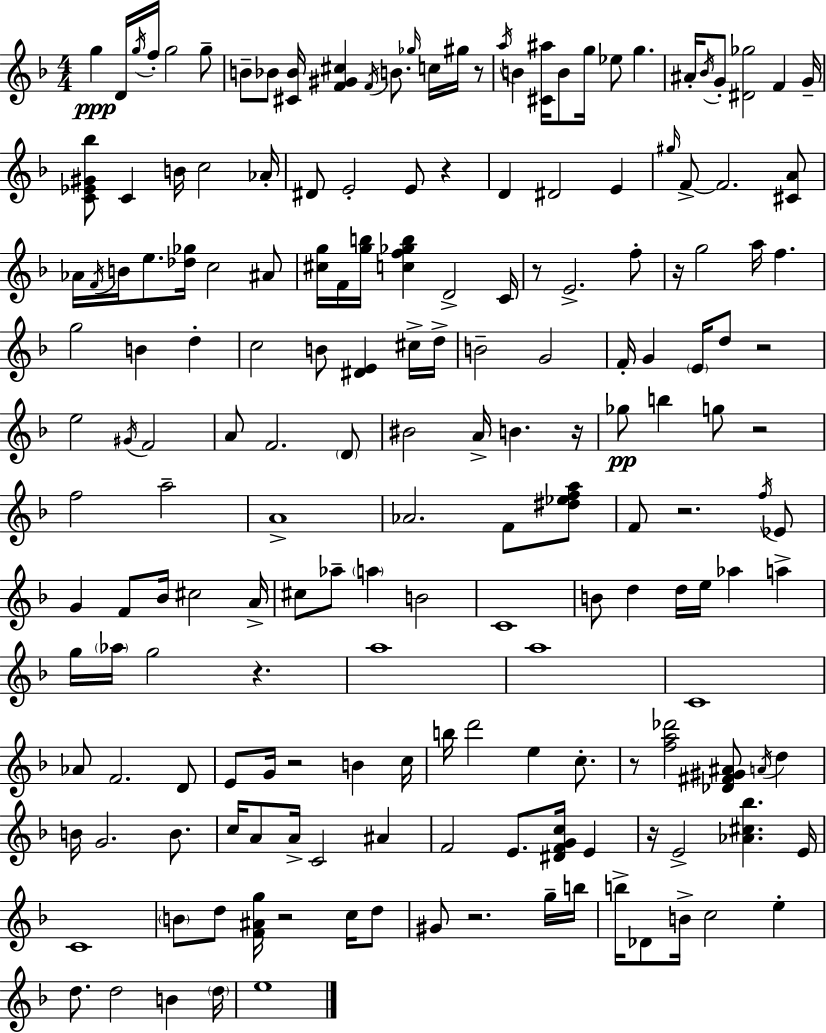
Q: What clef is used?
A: treble